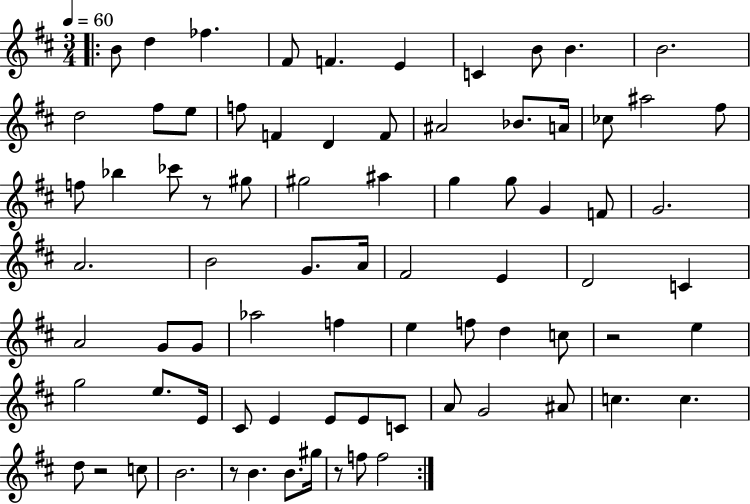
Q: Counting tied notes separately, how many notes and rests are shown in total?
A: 78